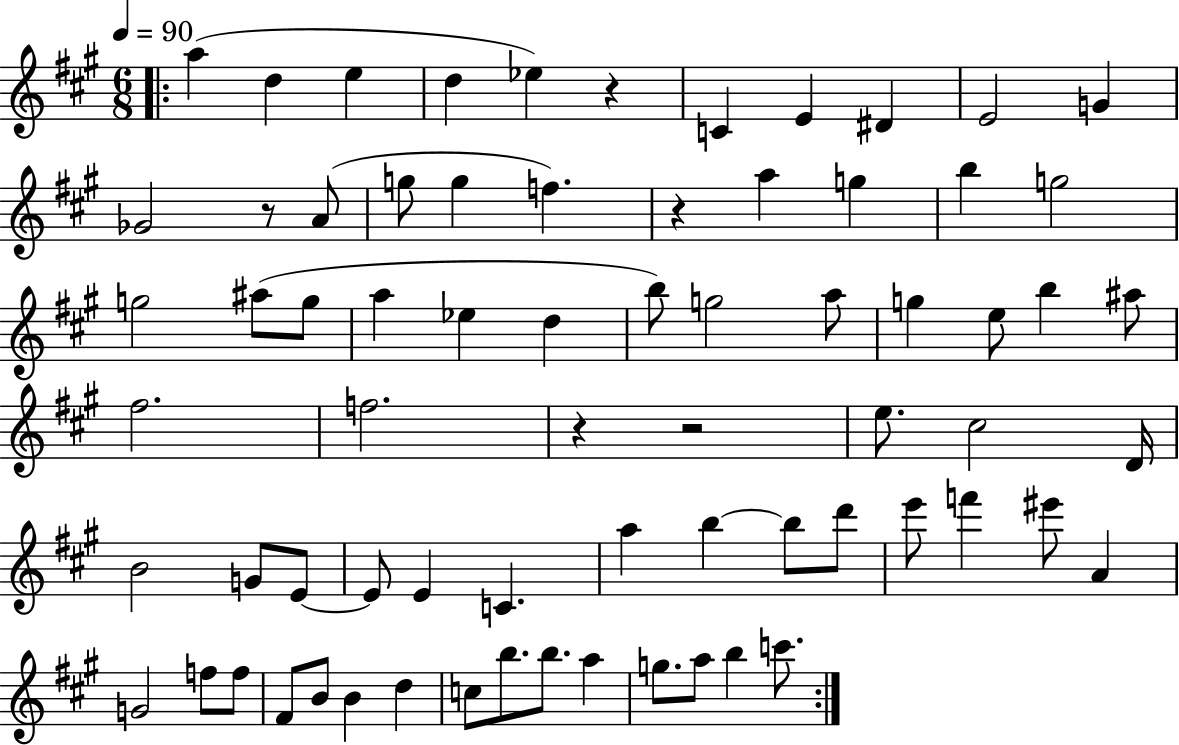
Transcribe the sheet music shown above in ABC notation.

X:1
T:
M:6/8
L:1/8
Q:1/4=90
K:A
|: (a2 d2 e2 | d2 _e2) z2 | =C2 E2 ^D2 | E4 =G2 |
_G4 z (A | =g =g2 =f3) | z2 a2 =g2 | b2 =g4 |
=g4 (^a =g | a2 _e2 d2 | b) =g4 a | =g2 e b2 ^a |
f6 | =f6 | z2 z4 | e3/2 c4 D/2 |
B4 =G E- | E E2 =C3 | a2 b2- b d' | e' =f'2 ^e' A2 |
=G4 =f =f | F B B2 d2 | =c b3/2 b3/2 a2 | =g3/2 a b2 =c'3/2 :|